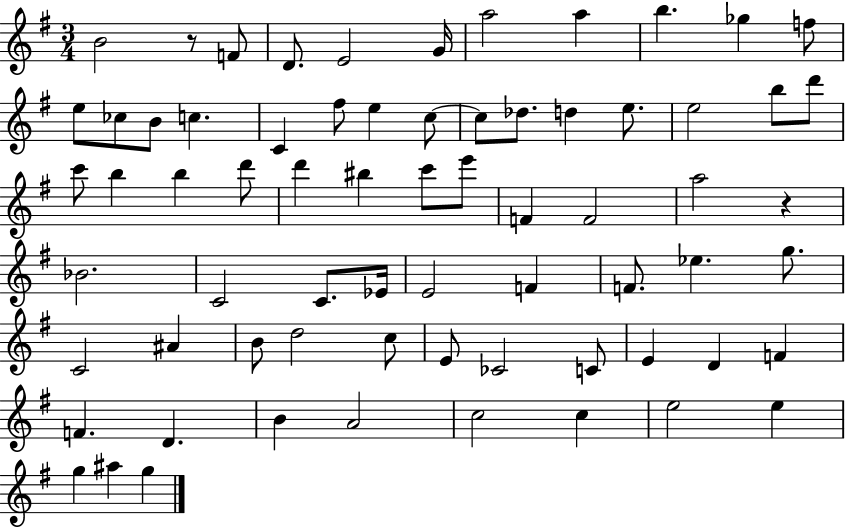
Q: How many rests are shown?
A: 2